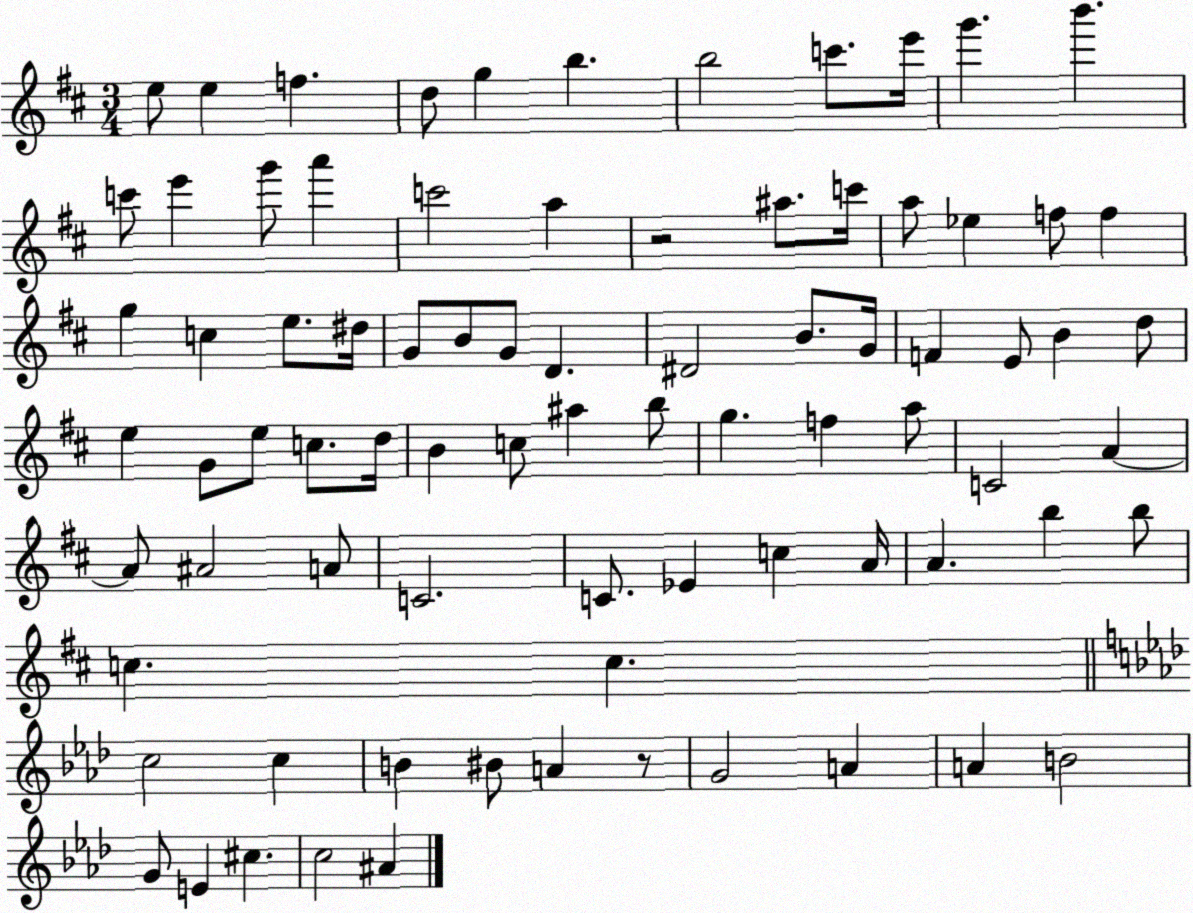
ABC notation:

X:1
T:
M:3/4
L:1/8
K:D
e e2 =f3 | d g2 b3 | b4 =c'3/2 e'/2 | g'3 b'3 |
=c' e'2 g' a'2 | =c'4 a2 | z4 ^a3/2 =c'/2 | a _e2 =f =f2 |
g2 =c2 e3/2 ^d/2 | G B G D3 | ^D4 B3/2 G/2 | =F2 E B2 d |
e2 G e =c3/2 d/2 | B2 =c ^a2 b | g3 =f2 a | =C4 A2- |
A ^A4 =A | =C6 | =C3/2 _E2 =c2 A/2 | A3 b2 b |
=c3 =c3 ||
K:Fm
c4 c2 | =B2 ^B =A2 z | G4 =A2 | =A2 =B4 |
G =E2 ^c3 | c4 ^A2 |]